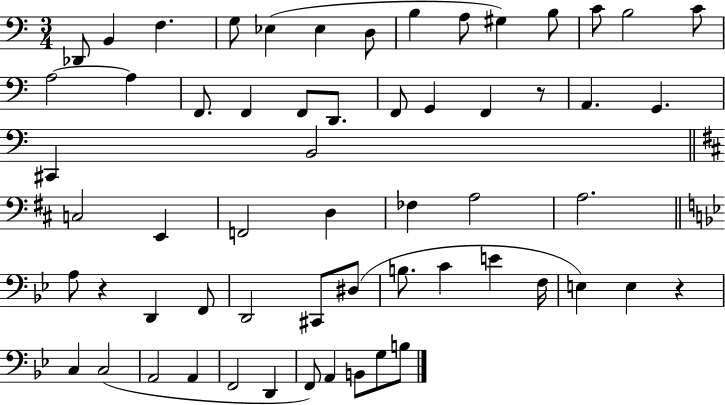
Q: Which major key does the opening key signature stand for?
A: C major